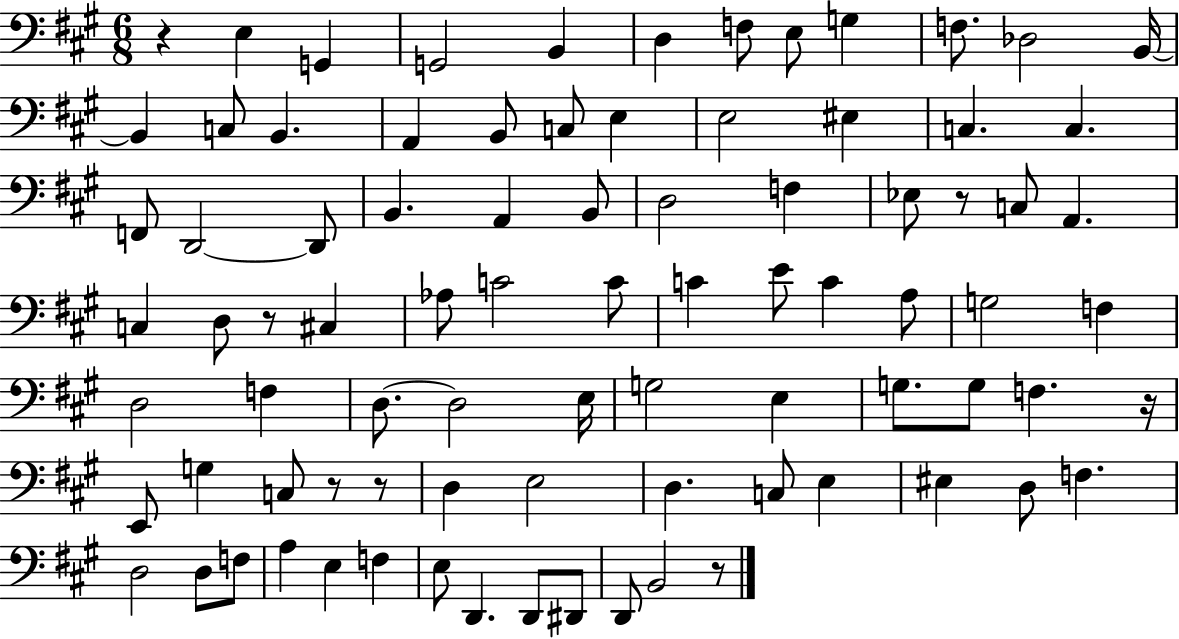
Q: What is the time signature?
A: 6/8